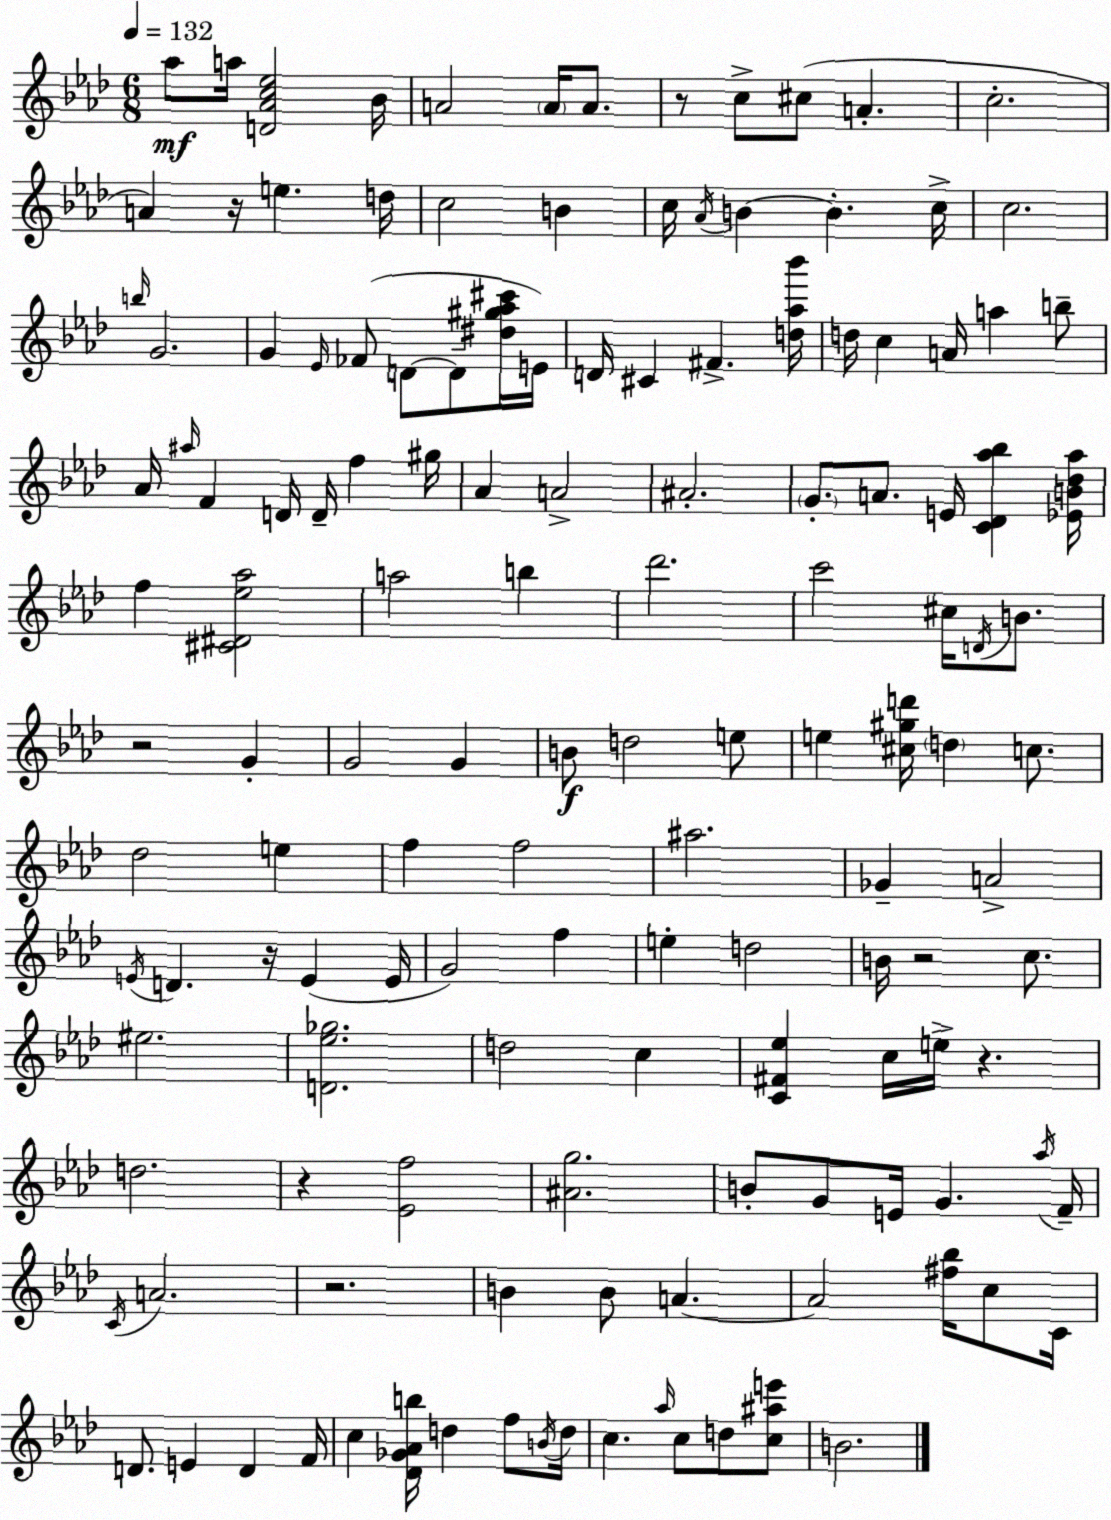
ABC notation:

X:1
T:
M:6/8
L:1/8
Q:1/4=132
K:Fm
!mf!a =a/2 [=D_Ace]4 B/2 | =A4 =A/2 =A3/2 | z !accent!c (^c .=A3 | .c6 |
=A2) z/2 =e3 =d/2 | c4 =B2 | c/2 {/A/2} =B2- .=B3 !accent!c/2 | c6 |
{=b/2} G6 | G2 {E/2} (_F =D- !tenuto!=D [^d^ga^c']/2 =E/2) | =D/2 ^C2 !accent!^F3 [=dab']/2 | =d/2 c2 =A/2 =a2 !tenuto!=b |
A/2 {^a/2} F2 =D/2 !tenuto!=D/2 f2 ^g/2 | A2 !accent!=A4 | .^A6 | .G3/2 =A3/2 =E/2 [CD_ab]2 [_E=Bd_a]/2 |
f2 [^C^Dea]4 | =a4 =b2 | d'6 | c'4 ^c/2 {/=D/2} =B3/2 |
z4 .G2 | G4 G2 | !f!=B =d4 =e | =e2 [^c^g=d']/2 =d2 =c3/2 |
d4 =e2 | f2 f4 | ^a6 | !tenuto!_G2 !accent!=A4 |
{/=E/2} =D3 z/2 (=E2 =E/2 | G4) f2 | .=e2 =d4 | =B/2 z4 c3/2 |
^e6 | [=De_g]6 | =d4 c2 | [C^Fe]2 c/2 !accent!=e/2 z3 |
=d6 | z2 [Ef]4 | [^Ag]6 | .=B G =E/2 G3 {/a/2} !tenuto!F/2 |
{/C/2} =A6 | z6 | =B2 =B =A3- | =A4 [^fb]/2 c C/2 |
=D3/2 =E2 =D2 F/2 | c2 [D_GA=b]/2 =d2 f {/=B/2} =d/2 | c3 {a/2} c =d [c^a=e'] | =B6 |]